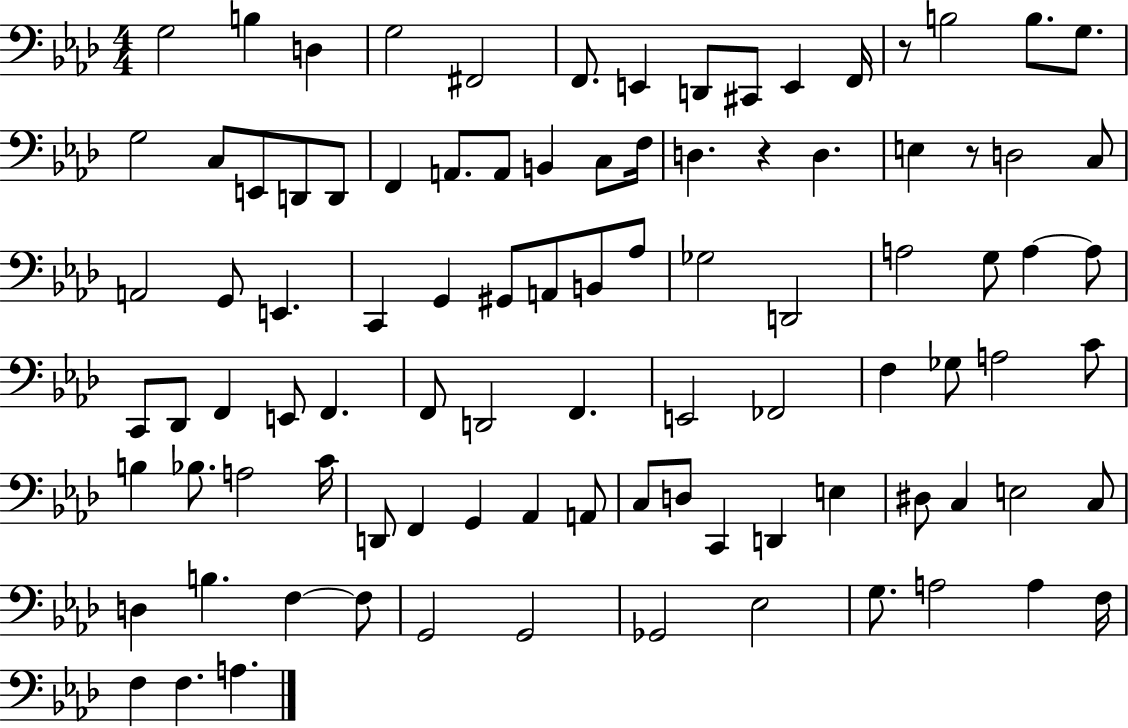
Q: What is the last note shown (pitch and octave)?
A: A3